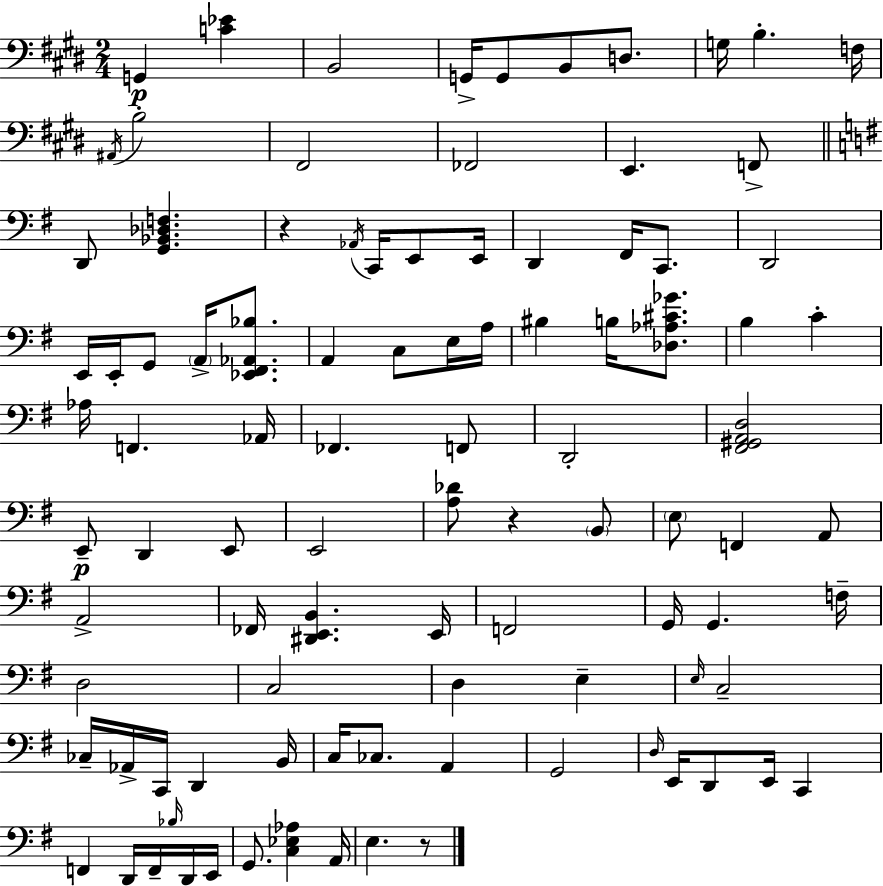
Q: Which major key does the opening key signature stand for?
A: E major